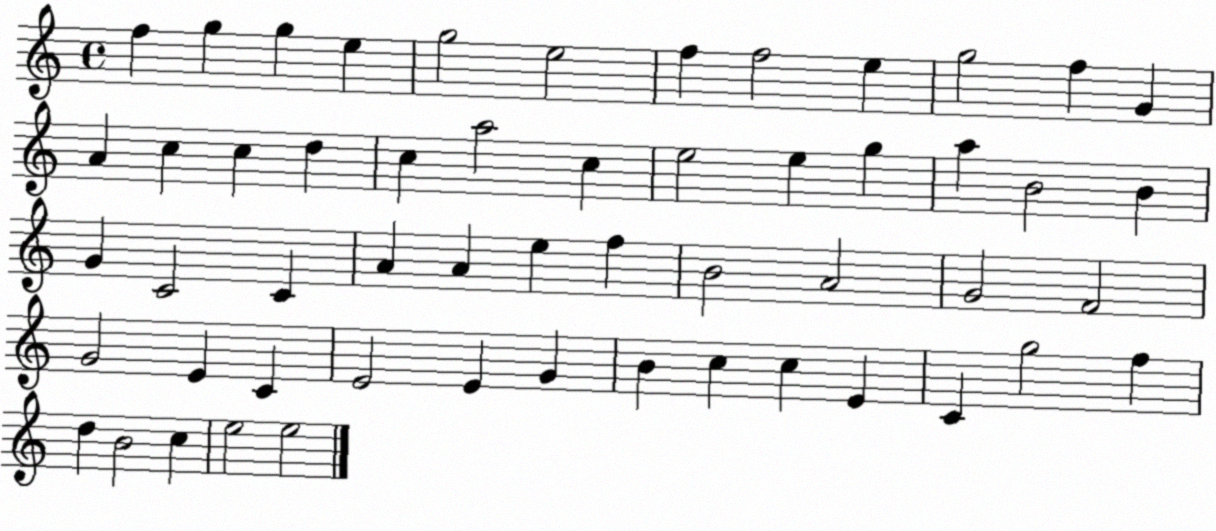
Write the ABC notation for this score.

X:1
T:
M:C
L:1/8
K:C
f2 g2 g2 e2 | g4 e4 | f2 f4 e2 | g4 f2 G2 |
A2 c2 c2 d2 | c2 a4 c2 | e4 e2 g2 | a2 B4 B2 |
G2 C4 C2 | A2 A2 e2 f2 | B4 A4 | G4 F4 |
G4 E2 C2 | E4 E2 G2 | B2 c2 c2 E2 | C2 g4 f2 |
d2 B4 c2 | e4 e4 |]